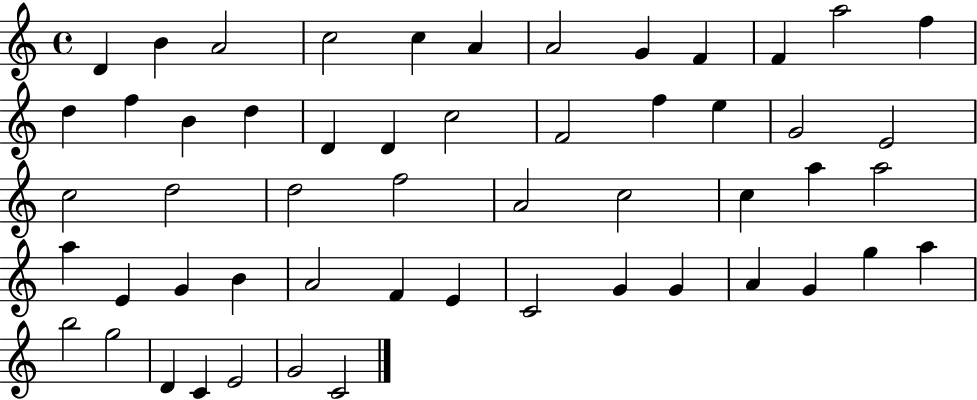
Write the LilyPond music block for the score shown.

{
  \clef treble
  \time 4/4
  \defaultTimeSignature
  \key c \major
  d'4 b'4 a'2 | c''2 c''4 a'4 | a'2 g'4 f'4 | f'4 a''2 f''4 | \break d''4 f''4 b'4 d''4 | d'4 d'4 c''2 | f'2 f''4 e''4 | g'2 e'2 | \break c''2 d''2 | d''2 f''2 | a'2 c''2 | c''4 a''4 a''2 | \break a''4 e'4 g'4 b'4 | a'2 f'4 e'4 | c'2 g'4 g'4 | a'4 g'4 g''4 a''4 | \break b''2 g''2 | d'4 c'4 e'2 | g'2 c'2 | \bar "|."
}